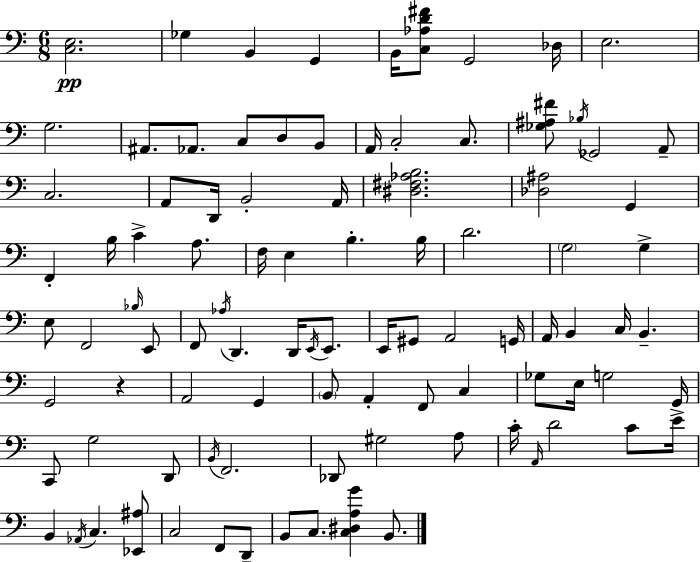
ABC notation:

X:1
T:
M:6/8
L:1/8
K:Am clef=bass
!pp![C,E,]6 | _G,2 B,,2 =G,,2 | B,,/2 [C,_A,D^F] G,,4 _D,/2 | E,6 |
G,6 | ^A,,3/2 _A,,3/2 C, D, B,, | A,,/2 .C,4 C,3/2 | [_G,^A,^F] {/_B,/2} _G,,4 !tenuto!=A,, |
C,6 | A,, D,,/2 .B,,4 A,,/2 | [^D,^F,_A,B,]6 | [_D,^A,]4 G,,2 |
.F,,2 B,/2 !accent!C2 A,3/2 | F,/2 E,2 .B,3 B,/2 | D6 | G,4 !accent!G,2 |
E, F,,4 {_B,/2} E,, | F,, {/_A,/2} D,,3 D,,/2 {/E,,/2} E,,3/2 | E,,/2 ^G,, A,,4 =G,,/2 | A,,/2 B,,2 C,/2 !tenuto!B,,3 |
G,,4 z2 | A,,4 G,,2 | B,, .A,,2 F,, C,2 | _G, E,/2 =G,4 !accent!=G,,/2 |
C,, G,4 D,, | {/B,,/2} F,,6 | _D,, ^G,4 A, | .C/2 {A,,/2} D4 C E/2 |
B,,2 {/_A,,/2} C,3 [_E,,^A,] | C,4 F,, !tenuto!D,, | B,, C,3/2 [C,^D,A,G]2 B,,3/2 |]